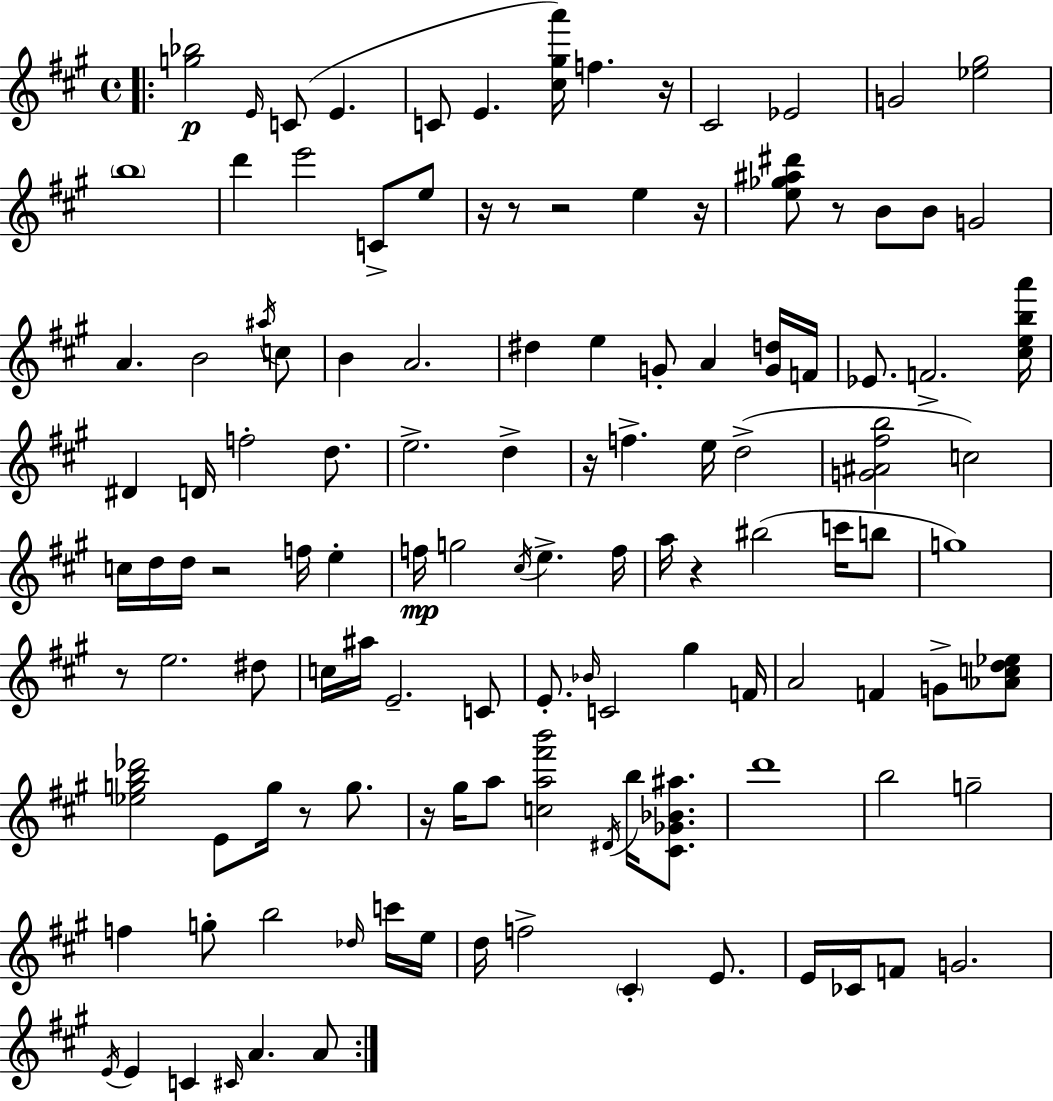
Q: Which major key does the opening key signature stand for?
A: A major